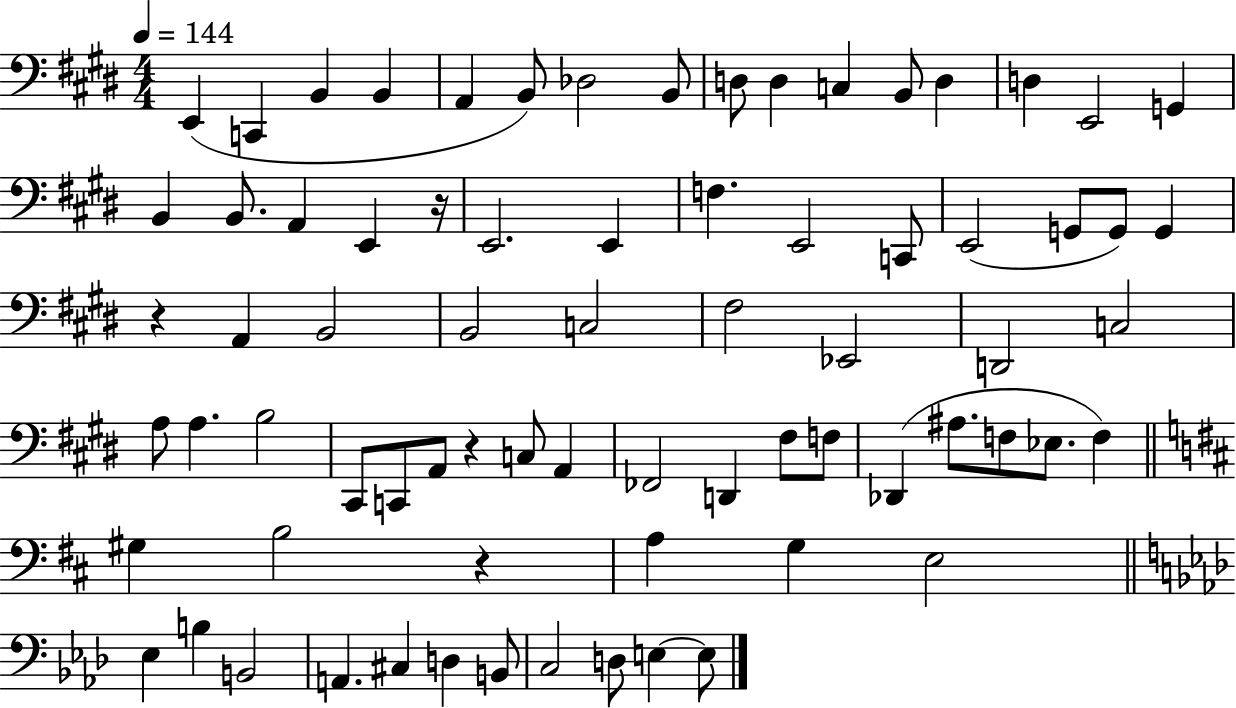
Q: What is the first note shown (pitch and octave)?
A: E2